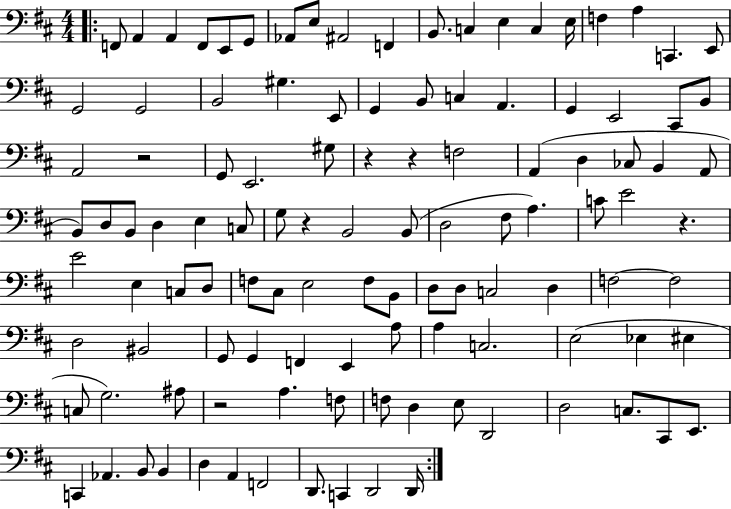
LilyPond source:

{
  \clef bass
  \numericTimeSignature
  \time 4/4
  \key d \major
  \repeat volta 2 { \bar ".|:" f,8 a,4 a,4 f,8 e,8 g,8 | aes,8 e8 ais,2 f,4 | b,8. c4 e4 c4 e16 | f4 a4 c,4. e,8 | \break g,2 g,2 | b,2 gis4. e,8 | g,4 b,8 c4 a,4. | g,4 e,2 cis,8 b,8 | \break a,2 r2 | g,8 e,2. gis8 | r4 r4 f2 | a,4( d4 ces8 b,4 a,8 | \break b,8) d8 b,8 d4 e4 c8 | g8 r4 b,2 b,8( | d2 fis8 a4.) | c'8 e'2 r4. | \break e'2 e4 c8 d8 | f8 cis8 e2 f8 b,8 | d8 d8 c2 d4 | f2~ f2 | \break d2 bis,2 | g,8 g,4 f,4 e,4 a8 | a4 c2. | e2( ees4 eis4 | \break c8 g2.) ais8 | r2 a4. f8 | f8 d4 e8 d,2 | d2 c8. cis,8 e,8. | \break c,4 aes,4. b,8 b,4 | d4 a,4 f,2 | d,8. c,4 d,2 d,16 | }
}